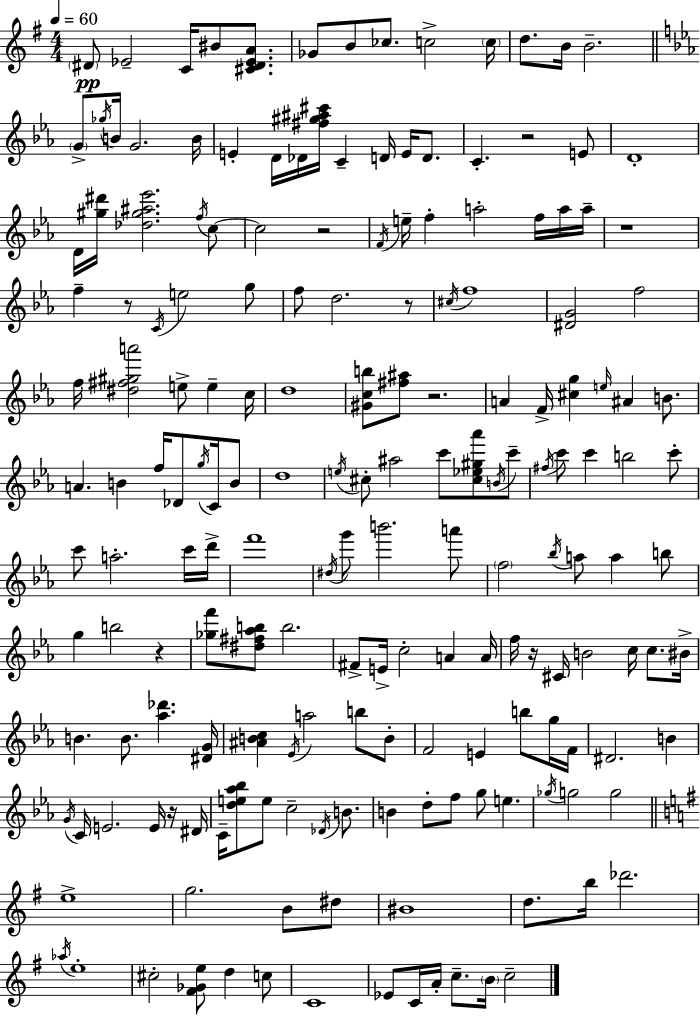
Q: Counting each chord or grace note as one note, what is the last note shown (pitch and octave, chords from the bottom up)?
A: C5